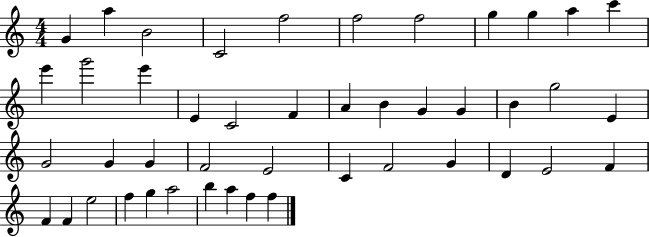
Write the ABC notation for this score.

X:1
T:
M:4/4
L:1/8
K:C
G2 a2 B4 | C4 f4 | f4 f4 | g2 g2 a2 c'2 |
e'2 g'4 e'2 | E2 C4 F2 | A2 B2 G2 G2 | B2 g4 E2 |
G4 G2 G2 | F4 E4 | C2 F4 G2 | D2 E4 F2 |
F2 F2 e4 | f2 g2 a4 | b2 a2 f2 f2 |]